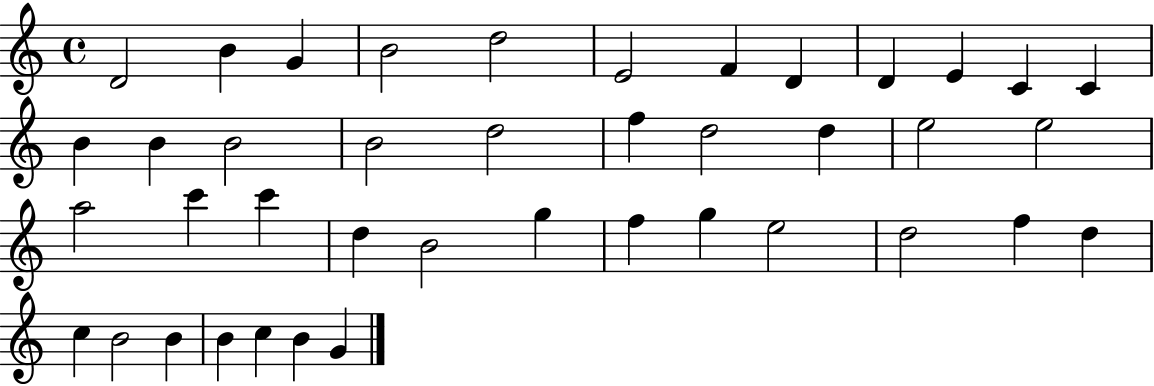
D4/h B4/q G4/q B4/h D5/h E4/h F4/q D4/q D4/q E4/q C4/q C4/q B4/q B4/q B4/h B4/h D5/h F5/q D5/h D5/q E5/h E5/h A5/h C6/q C6/q D5/q B4/h G5/q F5/q G5/q E5/h D5/h F5/q D5/q C5/q B4/h B4/q B4/q C5/q B4/q G4/q